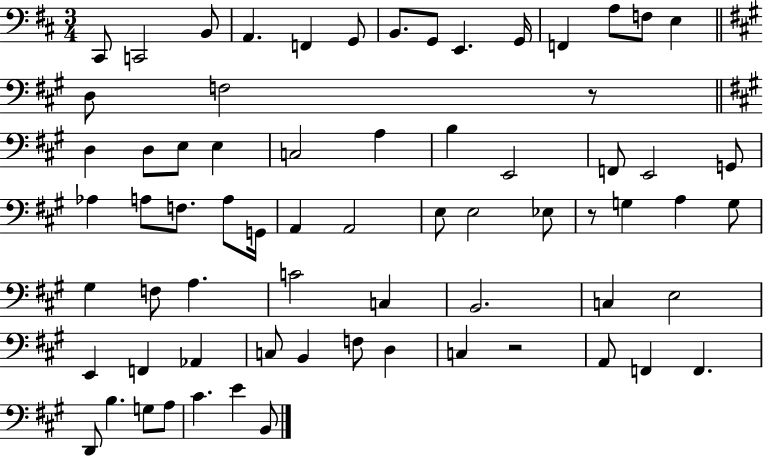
X:1
T:
M:3/4
L:1/8
K:D clef=bass
C,, =C,,4 B,, | A,,3 =F,,2 G,, | B,,3/2 G,, E,,3 G,,/2 | =F,,2 A, =F, E,2 ||
K:A clef=bass
D, =F,4 z ||
K:A clef=bass
D,2 D, E, E,2 | =C,4 A,2 | B,2 E,,4 | =F,, E,,4 =G,, |
_A,2 =A, =F,3/2 =A, =G,,/2 | A,,2 A,,4 | E, E,4 _E, | z =G,2 A,2 =G, |
G,2 =F, A,3 | =C4 =C,2 | B,,6 | =C,2 E,4 |
E,,2 =F,,2 _A,,2 | =C, B,,2 =F, D,2 | =C,2 z4 | A,, =F,,2 =F,,3 |
D,, B,3 =G, A, | C3 E2 B,, |]